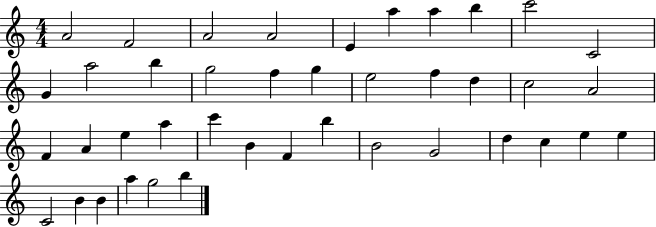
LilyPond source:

{
  \clef treble
  \numericTimeSignature
  \time 4/4
  \key c \major
  a'2 f'2 | a'2 a'2 | e'4 a''4 a''4 b''4 | c'''2 c'2 | \break g'4 a''2 b''4 | g''2 f''4 g''4 | e''2 f''4 d''4 | c''2 a'2 | \break f'4 a'4 e''4 a''4 | c'''4 b'4 f'4 b''4 | b'2 g'2 | d''4 c''4 e''4 e''4 | \break c'2 b'4 b'4 | a''4 g''2 b''4 | \bar "|."
}